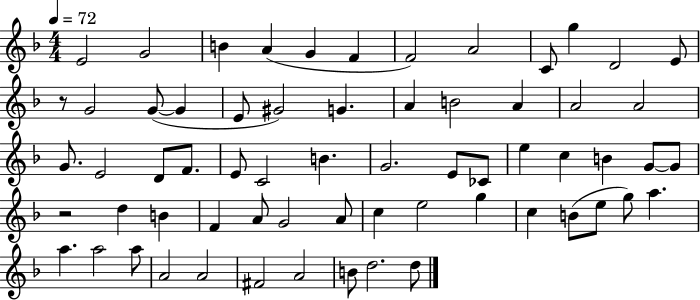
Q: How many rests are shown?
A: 2